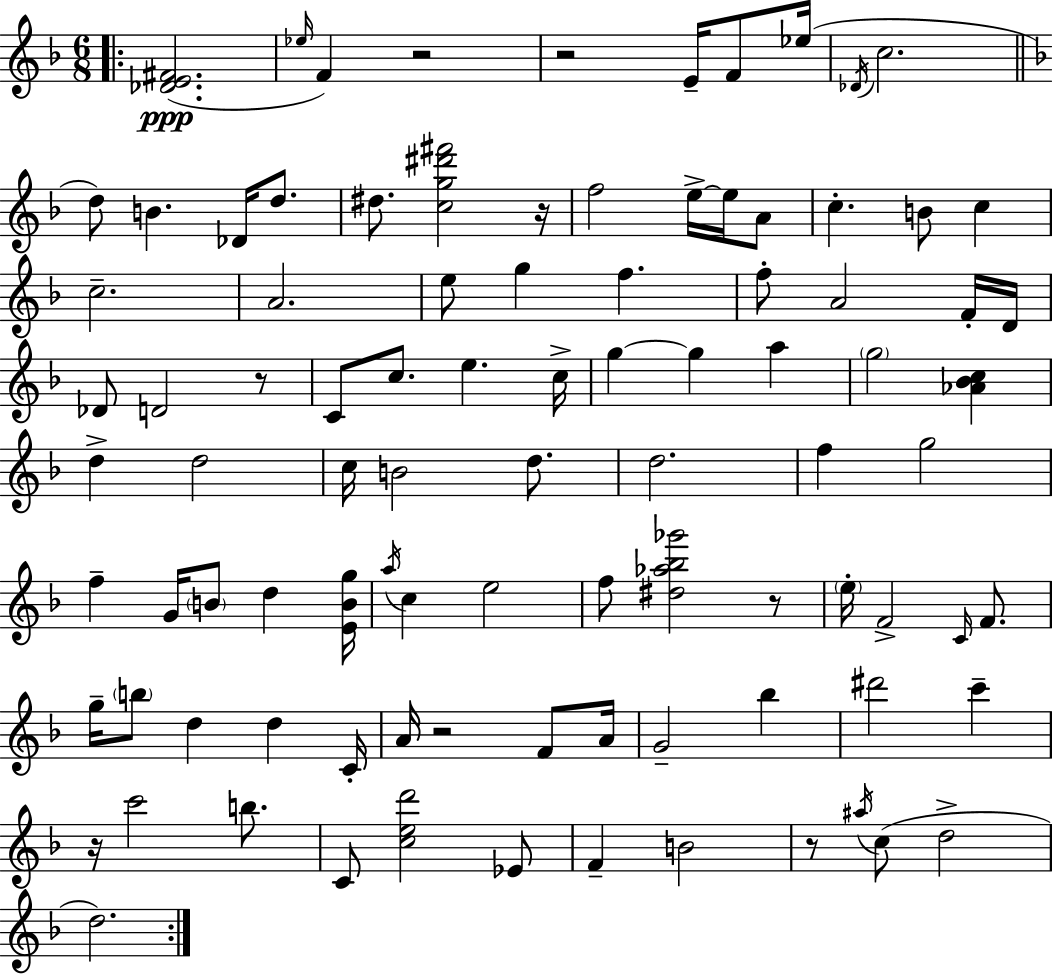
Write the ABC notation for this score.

X:1
T:
M:6/8
L:1/8
K:Dm
|: (!ppp![_DE^F]6 | {_e/2} F2) z4 | z4 !tenuto!E/2 F (_e/2 | {/_D/2} c6 ||
K:F
d) =B3 _D/2 =d3/2 | ^d3/2 [cg^d'^f']4 z/2 | f4 !accent!e/2- e/2 A | .c3 =B c2 |
!tenuto!c6 | A6 | e g2 f3 | .f A4 .F/2 D/2 |
_D =D4 z | C c3/2 e3 !accent!c/2 | g2- g2 a2 | g4 [_ABc]2 |
!accent!d2 d4 | c/2 =B4 d3/2 | d6 | f2 g4 |
!tenuto!f2 G/2 =B d2 [E=Bg]/2 | {/a/2} c2 e4 | f [^d_ab_g']4 z | .e/2 !accent!F4 {C/2} F3/2 |
!tenuto!g/2 =b d2 d2 .C/2 | A/2 z4 F A/2 | !tenuto!G4 b2 | ^d'4 !tenuto!c'2 |
z/2 c'4 =b3/2 | C [ced']4 _E | !tenuto!F2 =B4 | z {/^a/2} (c !accent!d4 |
d6) :|